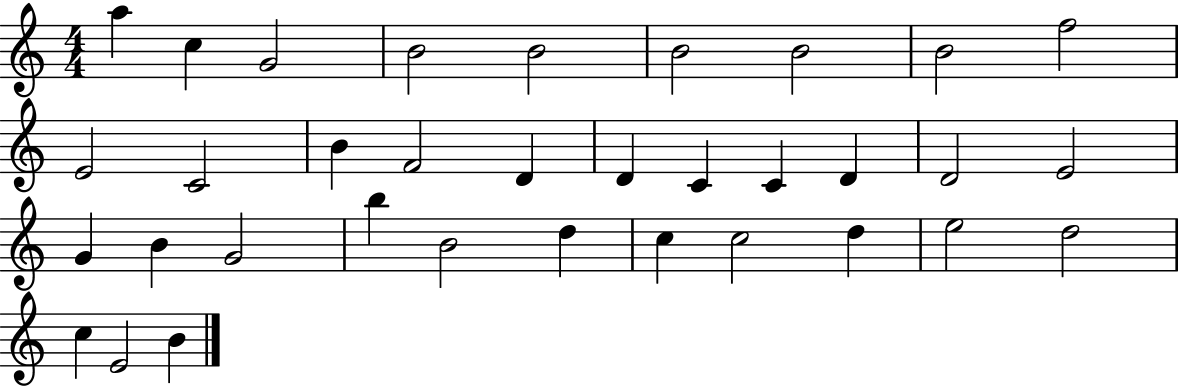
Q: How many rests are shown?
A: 0